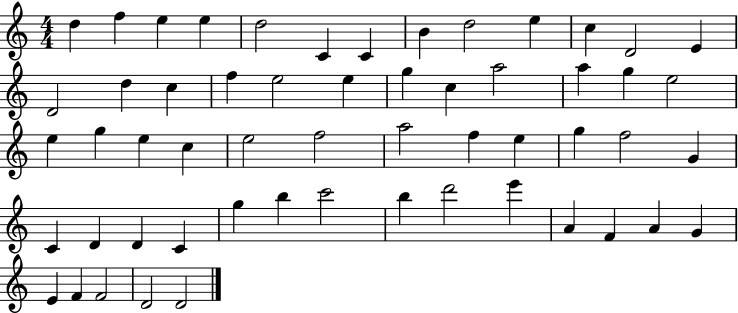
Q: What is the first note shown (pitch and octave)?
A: D5